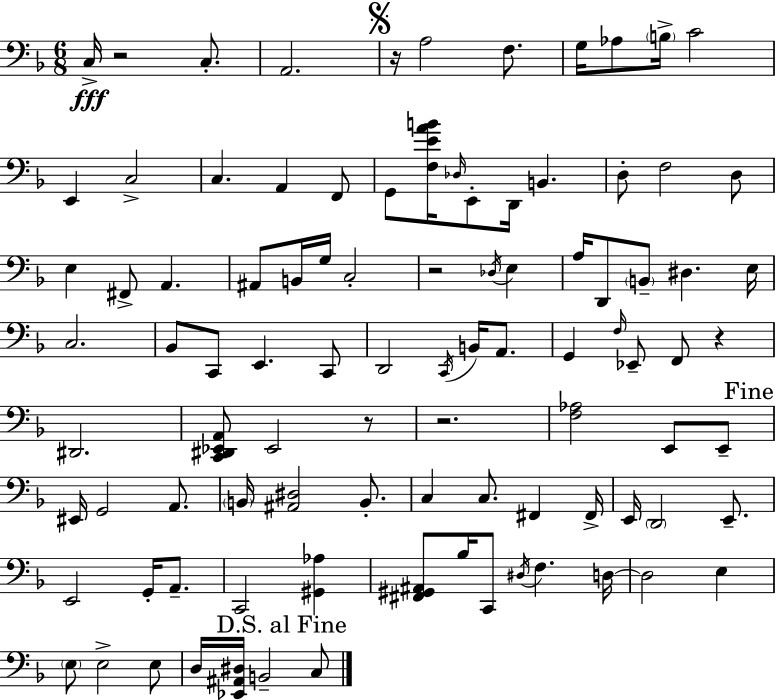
C3/s R/h C3/e. A2/h. R/s A3/h F3/e. G3/s Ab3/e B3/s C4/h E2/q C3/h C3/q. A2/q F2/e G2/e [F3,E4,A4,B4]/s {Db3/s} E2/e D2/s B2/q. D3/e F3/h D3/e E3/q F#2/e A2/q. A#2/e B2/s G3/s C3/h R/h {Db3/s} E3/q A3/s D2/e B2/e D#3/q. E3/s C3/h. Bb2/e C2/e E2/q. C2/e D2/h {C2/s} B2/s A2/e. G2/q {F3/s} Eb2/e F2/e R/q D#2/h. [C2,D#2,Eb2,A2]/e Eb2/h R/e R/h. [F3,Ab3]/h E2/e E2/e E#2/s G2/h A2/e. B2/s [A#2,D#3]/h B2/e. C3/q C3/e. F#2/q F#2/s E2/s D2/h E2/e. E2/h G2/s A2/e. C2/h [G#2,Ab3]/q [F#2,G#2,A#2]/e Bb3/s C2/e {D#3/s} F3/q. D3/s D3/h E3/q E3/e E3/h E3/e D3/s [Eb2,A#2,D#3]/s B2/h C3/e